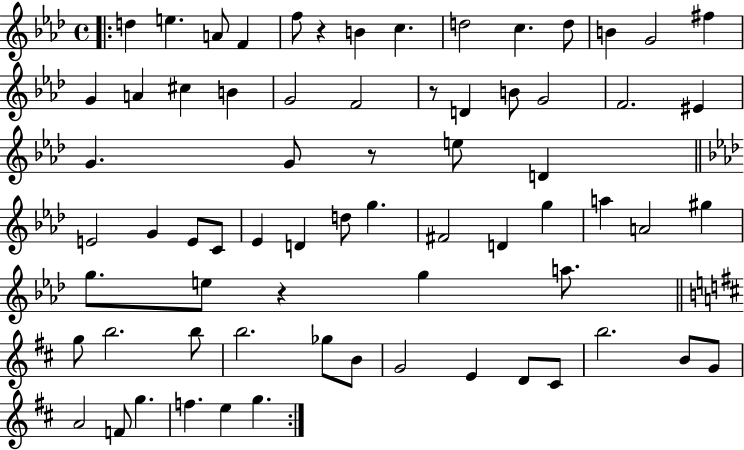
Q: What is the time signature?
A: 4/4